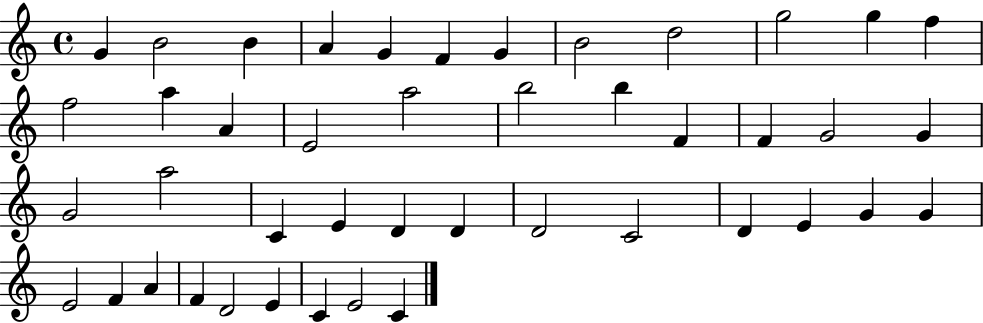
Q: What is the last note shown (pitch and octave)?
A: C4